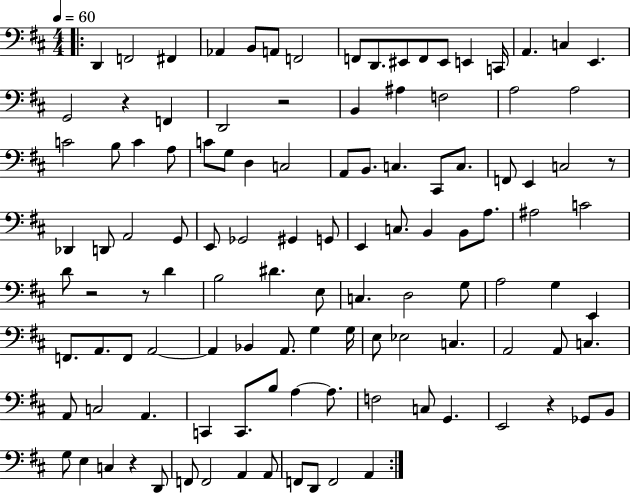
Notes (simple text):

D2/q F2/h F#2/q Ab2/q B2/e A2/e F2/h F2/e D2/e. E#2/e F2/e E#2/e E2/q C2/s A2/q. C3/q E2/q. G2/h R/q F2/q D2/h R/h B2/q A#3/q F3/h A3/h A3/h C4/h B3/e C4/q A3/e C4/e G3/e D3/q C3/h A2/e B2/e. C3/q. C#2/e C3/e. F2/e E2/q C3/h R/e Db2/q D2/e A2/h G2/e E2/e Gb2/h G#2/q G2/e E2/q C3/e. B2/q B2/e A3/e. A#3/h C4/h D4/e R/h R/e D4/q B3/h D#4/q. E3/e C3/q. D3/h G3/e A3/h G3/q E2/q F2/e. A2/e. F2/e A2/h A2/q Bb2/q A2/e. G3/q G3/s E3/e Eb3/h C3/q. A2/h A2/e C3/q. A2/e C3/h A2/q. C2/q C2/e. B3/e A3/q A3/e. F3/h C3/e G2/q. E2/h R/q Gb2/e B2/e G3/e E3/q C3/q R/q D2/e F2/e F2/h A2/q A2/e F2/e D2/e F2/h A2/q